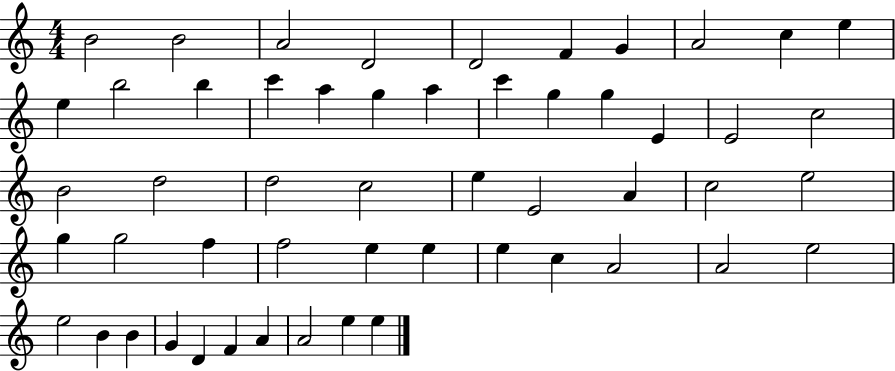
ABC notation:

X:1
T:
M:4/4
L:1/8
K:C
B4 B4 | A4 D4 | D4 F2 G2 | A4 c2 e2 |
e2 b4 b2 | c'2 a2 g2 a2 | c'2 g2 g2 E2 | E4 c4 |
B4 d4 | d4 c4 | e2 E4 A2 | c4 e4 |
g2 g4 f2 | f4 e2 e2 | e2 c2 A4 | A4 e4 |
e4 B2 B2 | G2 D2 F2 A2 | A4 e2 e2 |]